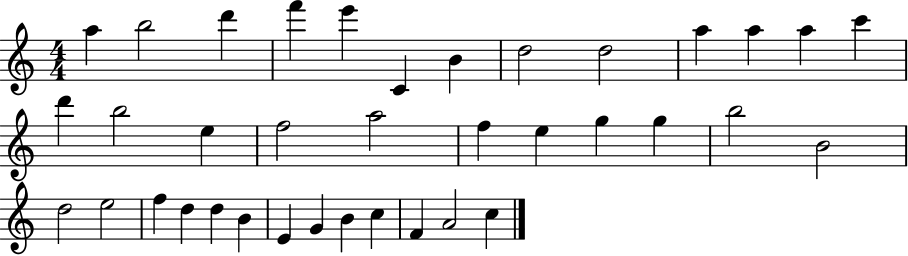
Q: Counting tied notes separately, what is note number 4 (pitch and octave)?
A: F6